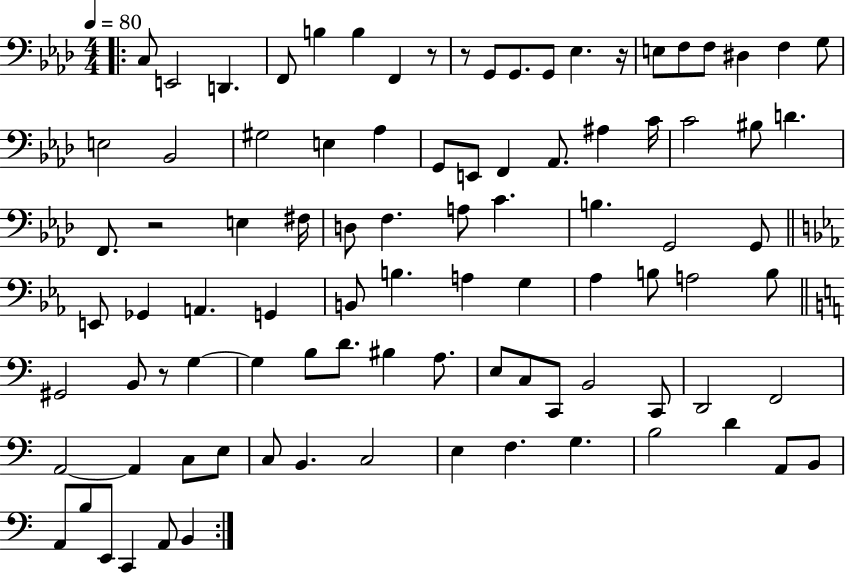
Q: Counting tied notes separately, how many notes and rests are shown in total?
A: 93